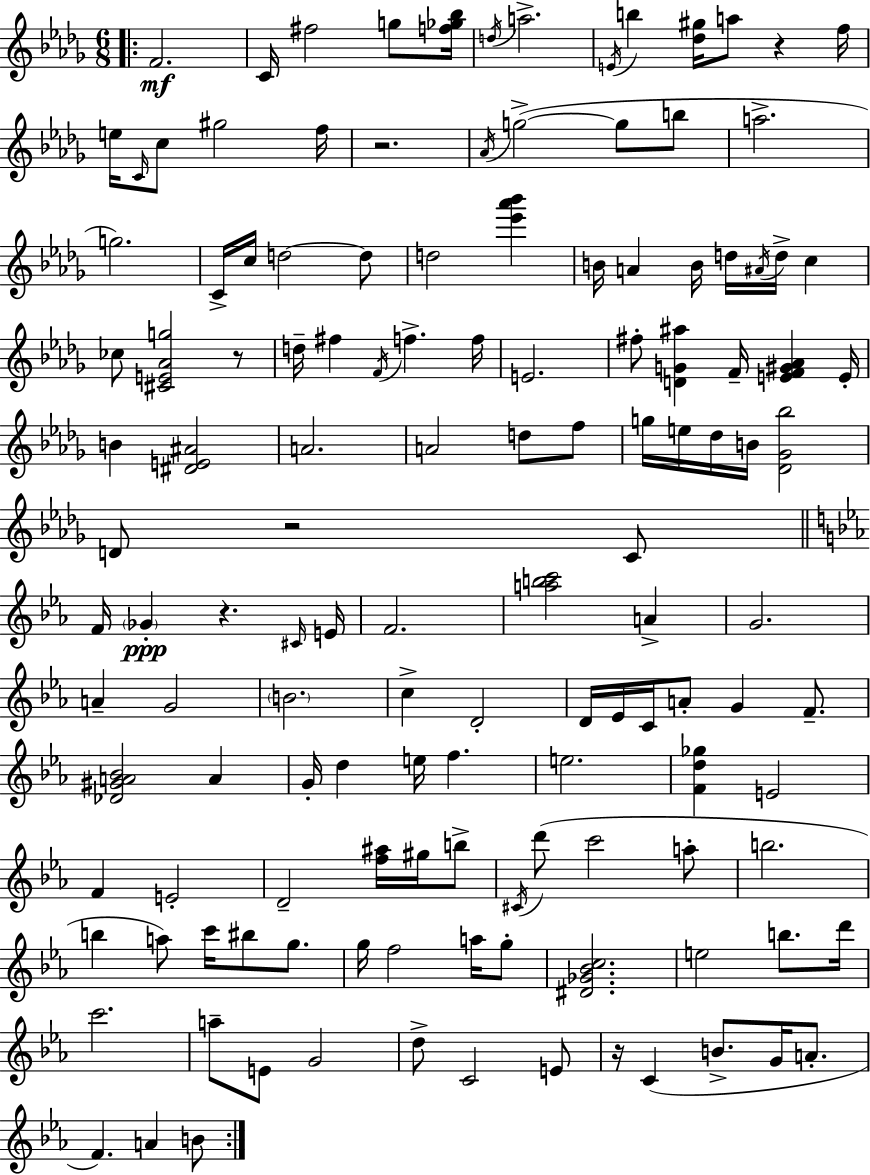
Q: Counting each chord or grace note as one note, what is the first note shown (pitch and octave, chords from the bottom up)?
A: F4